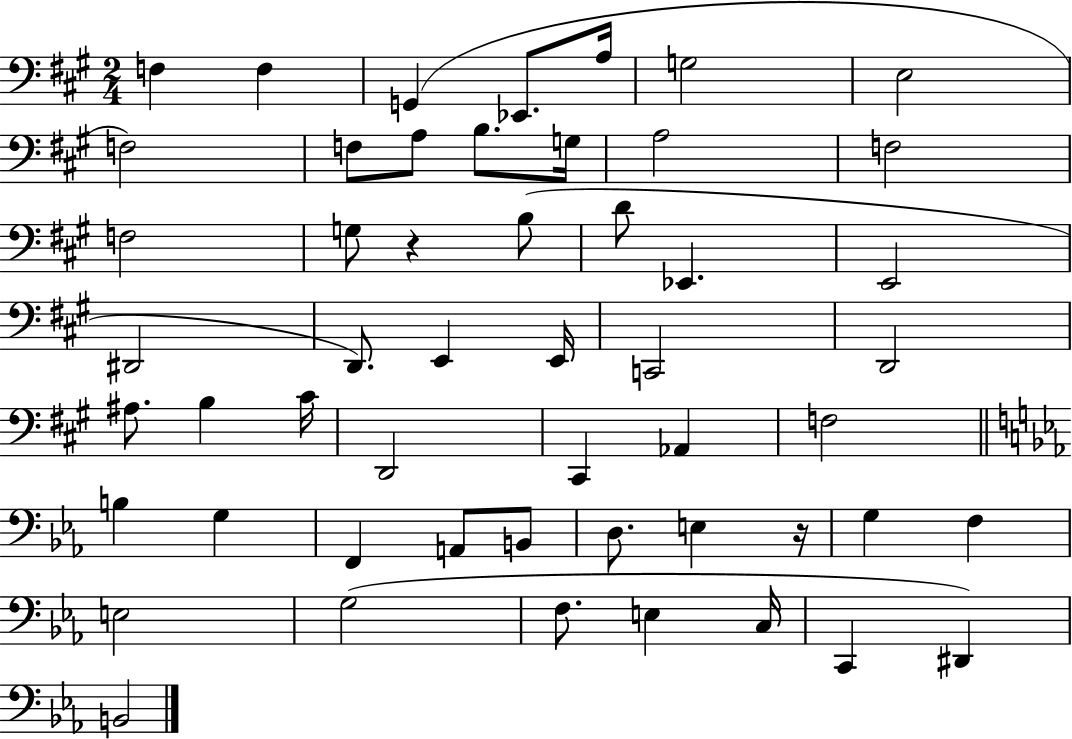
F3/q F3/q G2/q Eb2/e. A3/s G3/h E3/h F3/h F3/e A3/e B3/e. G3/s A3/h F3/h F3/h G3/e R/q B3/e D4/e Eb2/q. E2/h D#2/h D2/e. E2/q E2/s C2/h D2/h A#3/e. B3/q C#4/s D2/h C#2/q Ab2/q F3/h B3/q G3/q F2/q A2/e B2/e D3/e. E3/q R/s G3/q F3/q E3/h G3/h F3/e. E3/q C3/s C2/q D#2/q B2/h